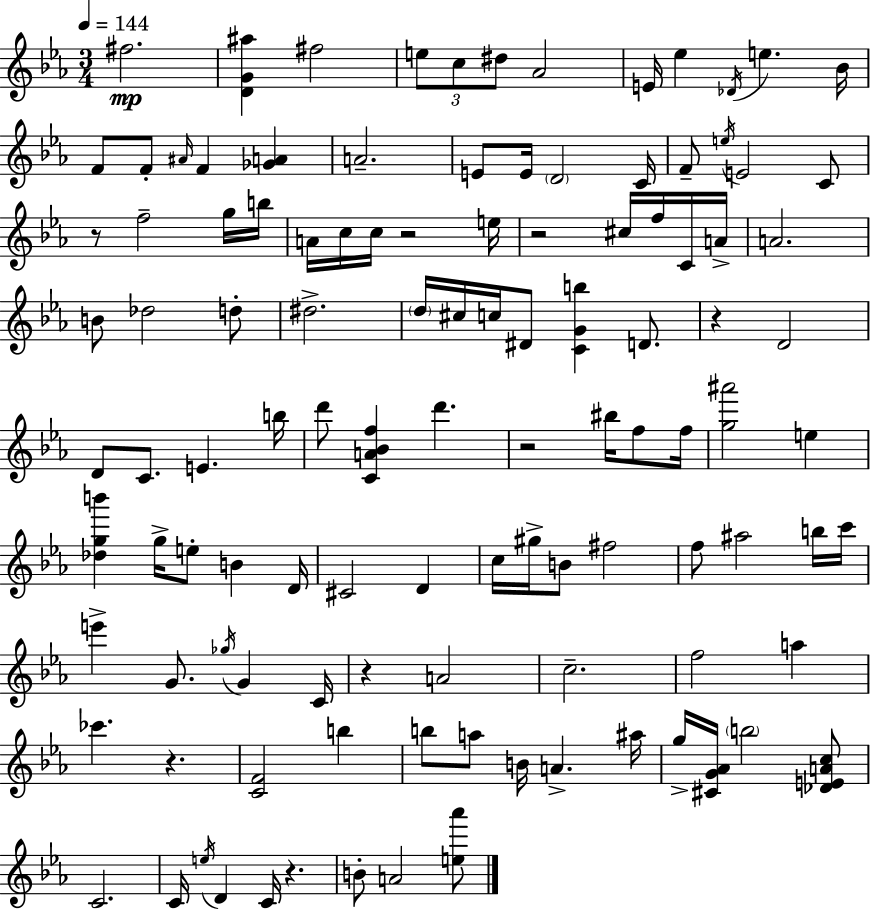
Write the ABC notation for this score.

X:1
T:
M:3/4
L:1/8
Q:1/4=144
K:Cm
!mp!^f6 | [DG^a]2 ^f4 | (3=e c ^d A4 | =E/2 _e2 {/_D/2} =e3 B/2 |
F .F {^A/2} F2 [_G=A]2 | !tenuto!=A6 | =E =E/2 D4 C/2 | !tenuto!F {/=e/2} =E4 C |
z !tenuto!f4 g/2 =b/2 | =A/2 c/2 c/2 z4 =e/2 | z4 ^c/2 f/2 =C/2 !accent!=A/2 | =A6 |
=B _d4 .=d | !accent!^d6 | d/2 ^c/2 =c/2 ^D [=CG=b]2 =D3/2 | z2 D4 |
D C3/2 =E3 =b/2 | d' [C=ABf]2 d'3 | z4 ^b/2 f f/2 | [g^a']4 =e2 |
[_dg=b']2 !accent!g/2 .=e =B2 =D/2 | ^C4 D2 | c/2 !accent!^g/2 =B ^f4 | f ^a4 =b/2 c'/2 |
!accent!=e'2 G3/2 {/_g/2} =G2 C/2 | z2 =A4 | !tenuto!c6 | f4 =a2 |
_c'3 z3 | [CF]4 =b2 | =b =a =B/2 !accent!=A3 ^a/2 | !accent!g/2 [^CGA]/2 =b4 [_D=E=A=c] |
C6 | C/2 {/=e/2} D2 C/2 z3 | .=B =A4 [=e_a'] |]